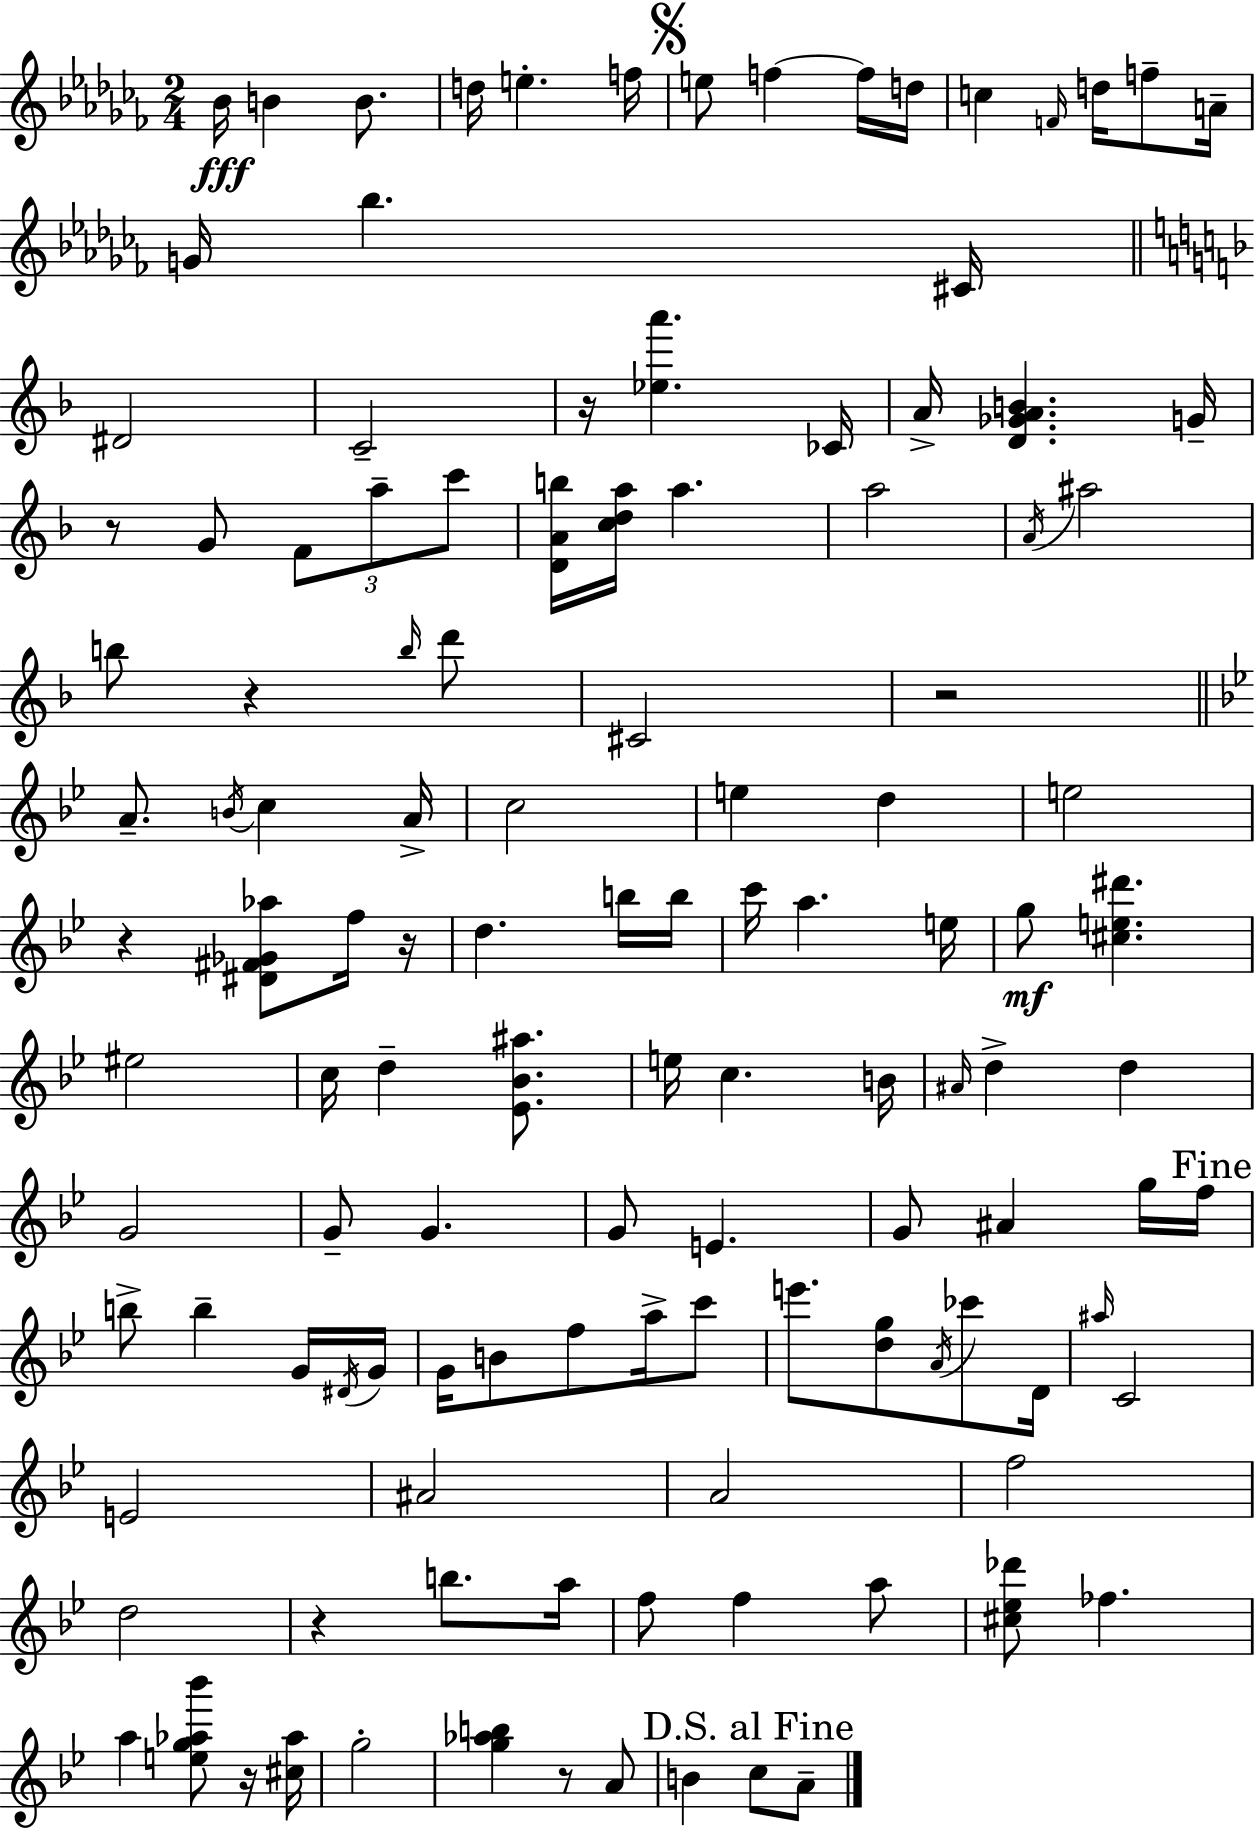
Bb4/s B4/q B4/e. D5/s E5/q. F5/s E5/e F5/q F5/s D5/s C5/q {F4/s} D5/s F5/e A4/s G4/s Bb5/q. C#4/s D#4/h C4/h R/s [Eb5,A6]/q. Cb4/s A4/s [D4,Gb4,A4,B4]/q. G4/s R/e G4/e 3(F4/e A5/e C6/e) [D4,A4,B5]/s [C5,D5,A5]/s A5/q. A5/h {A4/s} A#5/h B5/e R/q {B5/s} D6/e C#4/h R/h A4/e. {B4/s} C5/q A4/s C5/h E5/q D5/q E5/h R/q [D#4,F#4,Gb4,Ab5]/e F5/s R/s D5/q. B5/s B5/s C6/s A5/q. E5/s G5/e [C#5,E5,D#6]/q. E#5/h C5/s D5/q [Eb4,Bb4,A#5]/e. E5/s C5/q. B4/s {A#4/s} D5/q D5/q G4/h G4/e G4/q. G4/e E4/q. G4/e A#4/q G5/s F5/s B5/e B5/q G4/s {D#4/s} G4/s G4/s B4/e F5/e A5/s C6/e E6/e. [D5,G5]/e {A4/s} Cb6/e D4/s {A#5/s} C4/h E4/h A#4/h A4/h F5/h D5/h R/q B5/e. A5/s F5/e F5/q A5/e [C#5,Eb5,Db6]/e Fb5/q. A5/q [E5,G5,Ab5,Bb6]/e R/s [C#5,Ab5]/s G5/h [G5,Ab5,B5]/q R/e A4/e B4/q C5/e A4/e